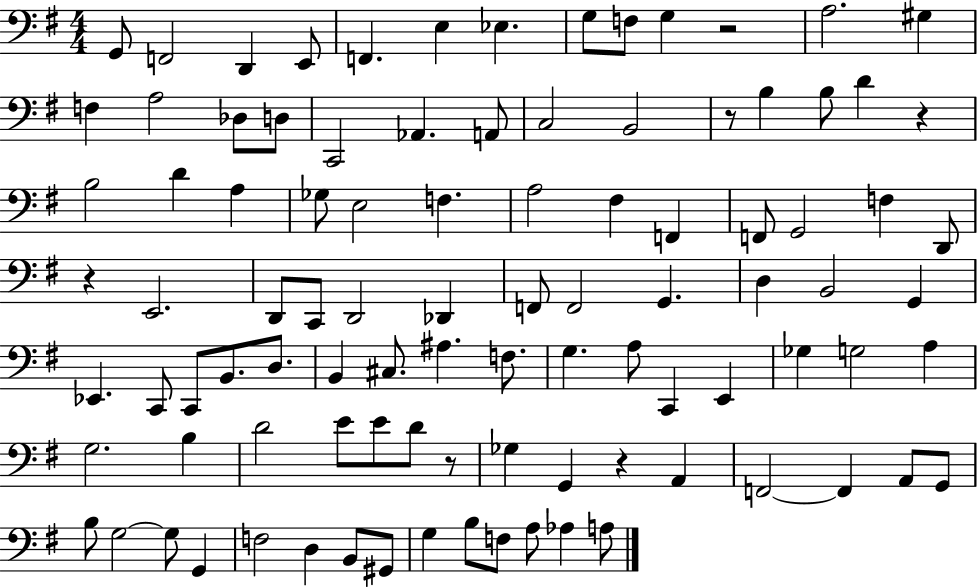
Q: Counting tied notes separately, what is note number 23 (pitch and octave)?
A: B3